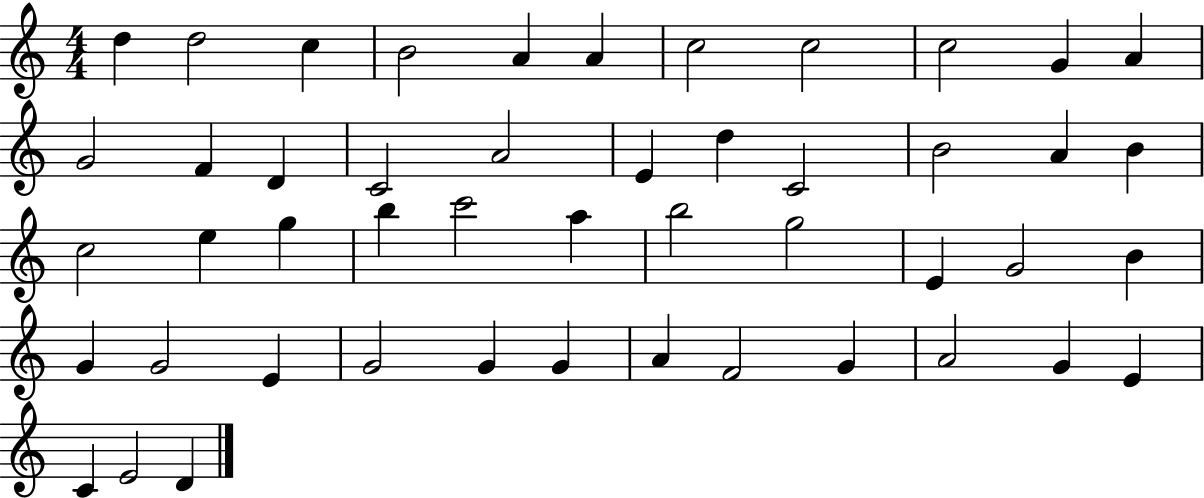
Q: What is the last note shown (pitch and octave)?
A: D4